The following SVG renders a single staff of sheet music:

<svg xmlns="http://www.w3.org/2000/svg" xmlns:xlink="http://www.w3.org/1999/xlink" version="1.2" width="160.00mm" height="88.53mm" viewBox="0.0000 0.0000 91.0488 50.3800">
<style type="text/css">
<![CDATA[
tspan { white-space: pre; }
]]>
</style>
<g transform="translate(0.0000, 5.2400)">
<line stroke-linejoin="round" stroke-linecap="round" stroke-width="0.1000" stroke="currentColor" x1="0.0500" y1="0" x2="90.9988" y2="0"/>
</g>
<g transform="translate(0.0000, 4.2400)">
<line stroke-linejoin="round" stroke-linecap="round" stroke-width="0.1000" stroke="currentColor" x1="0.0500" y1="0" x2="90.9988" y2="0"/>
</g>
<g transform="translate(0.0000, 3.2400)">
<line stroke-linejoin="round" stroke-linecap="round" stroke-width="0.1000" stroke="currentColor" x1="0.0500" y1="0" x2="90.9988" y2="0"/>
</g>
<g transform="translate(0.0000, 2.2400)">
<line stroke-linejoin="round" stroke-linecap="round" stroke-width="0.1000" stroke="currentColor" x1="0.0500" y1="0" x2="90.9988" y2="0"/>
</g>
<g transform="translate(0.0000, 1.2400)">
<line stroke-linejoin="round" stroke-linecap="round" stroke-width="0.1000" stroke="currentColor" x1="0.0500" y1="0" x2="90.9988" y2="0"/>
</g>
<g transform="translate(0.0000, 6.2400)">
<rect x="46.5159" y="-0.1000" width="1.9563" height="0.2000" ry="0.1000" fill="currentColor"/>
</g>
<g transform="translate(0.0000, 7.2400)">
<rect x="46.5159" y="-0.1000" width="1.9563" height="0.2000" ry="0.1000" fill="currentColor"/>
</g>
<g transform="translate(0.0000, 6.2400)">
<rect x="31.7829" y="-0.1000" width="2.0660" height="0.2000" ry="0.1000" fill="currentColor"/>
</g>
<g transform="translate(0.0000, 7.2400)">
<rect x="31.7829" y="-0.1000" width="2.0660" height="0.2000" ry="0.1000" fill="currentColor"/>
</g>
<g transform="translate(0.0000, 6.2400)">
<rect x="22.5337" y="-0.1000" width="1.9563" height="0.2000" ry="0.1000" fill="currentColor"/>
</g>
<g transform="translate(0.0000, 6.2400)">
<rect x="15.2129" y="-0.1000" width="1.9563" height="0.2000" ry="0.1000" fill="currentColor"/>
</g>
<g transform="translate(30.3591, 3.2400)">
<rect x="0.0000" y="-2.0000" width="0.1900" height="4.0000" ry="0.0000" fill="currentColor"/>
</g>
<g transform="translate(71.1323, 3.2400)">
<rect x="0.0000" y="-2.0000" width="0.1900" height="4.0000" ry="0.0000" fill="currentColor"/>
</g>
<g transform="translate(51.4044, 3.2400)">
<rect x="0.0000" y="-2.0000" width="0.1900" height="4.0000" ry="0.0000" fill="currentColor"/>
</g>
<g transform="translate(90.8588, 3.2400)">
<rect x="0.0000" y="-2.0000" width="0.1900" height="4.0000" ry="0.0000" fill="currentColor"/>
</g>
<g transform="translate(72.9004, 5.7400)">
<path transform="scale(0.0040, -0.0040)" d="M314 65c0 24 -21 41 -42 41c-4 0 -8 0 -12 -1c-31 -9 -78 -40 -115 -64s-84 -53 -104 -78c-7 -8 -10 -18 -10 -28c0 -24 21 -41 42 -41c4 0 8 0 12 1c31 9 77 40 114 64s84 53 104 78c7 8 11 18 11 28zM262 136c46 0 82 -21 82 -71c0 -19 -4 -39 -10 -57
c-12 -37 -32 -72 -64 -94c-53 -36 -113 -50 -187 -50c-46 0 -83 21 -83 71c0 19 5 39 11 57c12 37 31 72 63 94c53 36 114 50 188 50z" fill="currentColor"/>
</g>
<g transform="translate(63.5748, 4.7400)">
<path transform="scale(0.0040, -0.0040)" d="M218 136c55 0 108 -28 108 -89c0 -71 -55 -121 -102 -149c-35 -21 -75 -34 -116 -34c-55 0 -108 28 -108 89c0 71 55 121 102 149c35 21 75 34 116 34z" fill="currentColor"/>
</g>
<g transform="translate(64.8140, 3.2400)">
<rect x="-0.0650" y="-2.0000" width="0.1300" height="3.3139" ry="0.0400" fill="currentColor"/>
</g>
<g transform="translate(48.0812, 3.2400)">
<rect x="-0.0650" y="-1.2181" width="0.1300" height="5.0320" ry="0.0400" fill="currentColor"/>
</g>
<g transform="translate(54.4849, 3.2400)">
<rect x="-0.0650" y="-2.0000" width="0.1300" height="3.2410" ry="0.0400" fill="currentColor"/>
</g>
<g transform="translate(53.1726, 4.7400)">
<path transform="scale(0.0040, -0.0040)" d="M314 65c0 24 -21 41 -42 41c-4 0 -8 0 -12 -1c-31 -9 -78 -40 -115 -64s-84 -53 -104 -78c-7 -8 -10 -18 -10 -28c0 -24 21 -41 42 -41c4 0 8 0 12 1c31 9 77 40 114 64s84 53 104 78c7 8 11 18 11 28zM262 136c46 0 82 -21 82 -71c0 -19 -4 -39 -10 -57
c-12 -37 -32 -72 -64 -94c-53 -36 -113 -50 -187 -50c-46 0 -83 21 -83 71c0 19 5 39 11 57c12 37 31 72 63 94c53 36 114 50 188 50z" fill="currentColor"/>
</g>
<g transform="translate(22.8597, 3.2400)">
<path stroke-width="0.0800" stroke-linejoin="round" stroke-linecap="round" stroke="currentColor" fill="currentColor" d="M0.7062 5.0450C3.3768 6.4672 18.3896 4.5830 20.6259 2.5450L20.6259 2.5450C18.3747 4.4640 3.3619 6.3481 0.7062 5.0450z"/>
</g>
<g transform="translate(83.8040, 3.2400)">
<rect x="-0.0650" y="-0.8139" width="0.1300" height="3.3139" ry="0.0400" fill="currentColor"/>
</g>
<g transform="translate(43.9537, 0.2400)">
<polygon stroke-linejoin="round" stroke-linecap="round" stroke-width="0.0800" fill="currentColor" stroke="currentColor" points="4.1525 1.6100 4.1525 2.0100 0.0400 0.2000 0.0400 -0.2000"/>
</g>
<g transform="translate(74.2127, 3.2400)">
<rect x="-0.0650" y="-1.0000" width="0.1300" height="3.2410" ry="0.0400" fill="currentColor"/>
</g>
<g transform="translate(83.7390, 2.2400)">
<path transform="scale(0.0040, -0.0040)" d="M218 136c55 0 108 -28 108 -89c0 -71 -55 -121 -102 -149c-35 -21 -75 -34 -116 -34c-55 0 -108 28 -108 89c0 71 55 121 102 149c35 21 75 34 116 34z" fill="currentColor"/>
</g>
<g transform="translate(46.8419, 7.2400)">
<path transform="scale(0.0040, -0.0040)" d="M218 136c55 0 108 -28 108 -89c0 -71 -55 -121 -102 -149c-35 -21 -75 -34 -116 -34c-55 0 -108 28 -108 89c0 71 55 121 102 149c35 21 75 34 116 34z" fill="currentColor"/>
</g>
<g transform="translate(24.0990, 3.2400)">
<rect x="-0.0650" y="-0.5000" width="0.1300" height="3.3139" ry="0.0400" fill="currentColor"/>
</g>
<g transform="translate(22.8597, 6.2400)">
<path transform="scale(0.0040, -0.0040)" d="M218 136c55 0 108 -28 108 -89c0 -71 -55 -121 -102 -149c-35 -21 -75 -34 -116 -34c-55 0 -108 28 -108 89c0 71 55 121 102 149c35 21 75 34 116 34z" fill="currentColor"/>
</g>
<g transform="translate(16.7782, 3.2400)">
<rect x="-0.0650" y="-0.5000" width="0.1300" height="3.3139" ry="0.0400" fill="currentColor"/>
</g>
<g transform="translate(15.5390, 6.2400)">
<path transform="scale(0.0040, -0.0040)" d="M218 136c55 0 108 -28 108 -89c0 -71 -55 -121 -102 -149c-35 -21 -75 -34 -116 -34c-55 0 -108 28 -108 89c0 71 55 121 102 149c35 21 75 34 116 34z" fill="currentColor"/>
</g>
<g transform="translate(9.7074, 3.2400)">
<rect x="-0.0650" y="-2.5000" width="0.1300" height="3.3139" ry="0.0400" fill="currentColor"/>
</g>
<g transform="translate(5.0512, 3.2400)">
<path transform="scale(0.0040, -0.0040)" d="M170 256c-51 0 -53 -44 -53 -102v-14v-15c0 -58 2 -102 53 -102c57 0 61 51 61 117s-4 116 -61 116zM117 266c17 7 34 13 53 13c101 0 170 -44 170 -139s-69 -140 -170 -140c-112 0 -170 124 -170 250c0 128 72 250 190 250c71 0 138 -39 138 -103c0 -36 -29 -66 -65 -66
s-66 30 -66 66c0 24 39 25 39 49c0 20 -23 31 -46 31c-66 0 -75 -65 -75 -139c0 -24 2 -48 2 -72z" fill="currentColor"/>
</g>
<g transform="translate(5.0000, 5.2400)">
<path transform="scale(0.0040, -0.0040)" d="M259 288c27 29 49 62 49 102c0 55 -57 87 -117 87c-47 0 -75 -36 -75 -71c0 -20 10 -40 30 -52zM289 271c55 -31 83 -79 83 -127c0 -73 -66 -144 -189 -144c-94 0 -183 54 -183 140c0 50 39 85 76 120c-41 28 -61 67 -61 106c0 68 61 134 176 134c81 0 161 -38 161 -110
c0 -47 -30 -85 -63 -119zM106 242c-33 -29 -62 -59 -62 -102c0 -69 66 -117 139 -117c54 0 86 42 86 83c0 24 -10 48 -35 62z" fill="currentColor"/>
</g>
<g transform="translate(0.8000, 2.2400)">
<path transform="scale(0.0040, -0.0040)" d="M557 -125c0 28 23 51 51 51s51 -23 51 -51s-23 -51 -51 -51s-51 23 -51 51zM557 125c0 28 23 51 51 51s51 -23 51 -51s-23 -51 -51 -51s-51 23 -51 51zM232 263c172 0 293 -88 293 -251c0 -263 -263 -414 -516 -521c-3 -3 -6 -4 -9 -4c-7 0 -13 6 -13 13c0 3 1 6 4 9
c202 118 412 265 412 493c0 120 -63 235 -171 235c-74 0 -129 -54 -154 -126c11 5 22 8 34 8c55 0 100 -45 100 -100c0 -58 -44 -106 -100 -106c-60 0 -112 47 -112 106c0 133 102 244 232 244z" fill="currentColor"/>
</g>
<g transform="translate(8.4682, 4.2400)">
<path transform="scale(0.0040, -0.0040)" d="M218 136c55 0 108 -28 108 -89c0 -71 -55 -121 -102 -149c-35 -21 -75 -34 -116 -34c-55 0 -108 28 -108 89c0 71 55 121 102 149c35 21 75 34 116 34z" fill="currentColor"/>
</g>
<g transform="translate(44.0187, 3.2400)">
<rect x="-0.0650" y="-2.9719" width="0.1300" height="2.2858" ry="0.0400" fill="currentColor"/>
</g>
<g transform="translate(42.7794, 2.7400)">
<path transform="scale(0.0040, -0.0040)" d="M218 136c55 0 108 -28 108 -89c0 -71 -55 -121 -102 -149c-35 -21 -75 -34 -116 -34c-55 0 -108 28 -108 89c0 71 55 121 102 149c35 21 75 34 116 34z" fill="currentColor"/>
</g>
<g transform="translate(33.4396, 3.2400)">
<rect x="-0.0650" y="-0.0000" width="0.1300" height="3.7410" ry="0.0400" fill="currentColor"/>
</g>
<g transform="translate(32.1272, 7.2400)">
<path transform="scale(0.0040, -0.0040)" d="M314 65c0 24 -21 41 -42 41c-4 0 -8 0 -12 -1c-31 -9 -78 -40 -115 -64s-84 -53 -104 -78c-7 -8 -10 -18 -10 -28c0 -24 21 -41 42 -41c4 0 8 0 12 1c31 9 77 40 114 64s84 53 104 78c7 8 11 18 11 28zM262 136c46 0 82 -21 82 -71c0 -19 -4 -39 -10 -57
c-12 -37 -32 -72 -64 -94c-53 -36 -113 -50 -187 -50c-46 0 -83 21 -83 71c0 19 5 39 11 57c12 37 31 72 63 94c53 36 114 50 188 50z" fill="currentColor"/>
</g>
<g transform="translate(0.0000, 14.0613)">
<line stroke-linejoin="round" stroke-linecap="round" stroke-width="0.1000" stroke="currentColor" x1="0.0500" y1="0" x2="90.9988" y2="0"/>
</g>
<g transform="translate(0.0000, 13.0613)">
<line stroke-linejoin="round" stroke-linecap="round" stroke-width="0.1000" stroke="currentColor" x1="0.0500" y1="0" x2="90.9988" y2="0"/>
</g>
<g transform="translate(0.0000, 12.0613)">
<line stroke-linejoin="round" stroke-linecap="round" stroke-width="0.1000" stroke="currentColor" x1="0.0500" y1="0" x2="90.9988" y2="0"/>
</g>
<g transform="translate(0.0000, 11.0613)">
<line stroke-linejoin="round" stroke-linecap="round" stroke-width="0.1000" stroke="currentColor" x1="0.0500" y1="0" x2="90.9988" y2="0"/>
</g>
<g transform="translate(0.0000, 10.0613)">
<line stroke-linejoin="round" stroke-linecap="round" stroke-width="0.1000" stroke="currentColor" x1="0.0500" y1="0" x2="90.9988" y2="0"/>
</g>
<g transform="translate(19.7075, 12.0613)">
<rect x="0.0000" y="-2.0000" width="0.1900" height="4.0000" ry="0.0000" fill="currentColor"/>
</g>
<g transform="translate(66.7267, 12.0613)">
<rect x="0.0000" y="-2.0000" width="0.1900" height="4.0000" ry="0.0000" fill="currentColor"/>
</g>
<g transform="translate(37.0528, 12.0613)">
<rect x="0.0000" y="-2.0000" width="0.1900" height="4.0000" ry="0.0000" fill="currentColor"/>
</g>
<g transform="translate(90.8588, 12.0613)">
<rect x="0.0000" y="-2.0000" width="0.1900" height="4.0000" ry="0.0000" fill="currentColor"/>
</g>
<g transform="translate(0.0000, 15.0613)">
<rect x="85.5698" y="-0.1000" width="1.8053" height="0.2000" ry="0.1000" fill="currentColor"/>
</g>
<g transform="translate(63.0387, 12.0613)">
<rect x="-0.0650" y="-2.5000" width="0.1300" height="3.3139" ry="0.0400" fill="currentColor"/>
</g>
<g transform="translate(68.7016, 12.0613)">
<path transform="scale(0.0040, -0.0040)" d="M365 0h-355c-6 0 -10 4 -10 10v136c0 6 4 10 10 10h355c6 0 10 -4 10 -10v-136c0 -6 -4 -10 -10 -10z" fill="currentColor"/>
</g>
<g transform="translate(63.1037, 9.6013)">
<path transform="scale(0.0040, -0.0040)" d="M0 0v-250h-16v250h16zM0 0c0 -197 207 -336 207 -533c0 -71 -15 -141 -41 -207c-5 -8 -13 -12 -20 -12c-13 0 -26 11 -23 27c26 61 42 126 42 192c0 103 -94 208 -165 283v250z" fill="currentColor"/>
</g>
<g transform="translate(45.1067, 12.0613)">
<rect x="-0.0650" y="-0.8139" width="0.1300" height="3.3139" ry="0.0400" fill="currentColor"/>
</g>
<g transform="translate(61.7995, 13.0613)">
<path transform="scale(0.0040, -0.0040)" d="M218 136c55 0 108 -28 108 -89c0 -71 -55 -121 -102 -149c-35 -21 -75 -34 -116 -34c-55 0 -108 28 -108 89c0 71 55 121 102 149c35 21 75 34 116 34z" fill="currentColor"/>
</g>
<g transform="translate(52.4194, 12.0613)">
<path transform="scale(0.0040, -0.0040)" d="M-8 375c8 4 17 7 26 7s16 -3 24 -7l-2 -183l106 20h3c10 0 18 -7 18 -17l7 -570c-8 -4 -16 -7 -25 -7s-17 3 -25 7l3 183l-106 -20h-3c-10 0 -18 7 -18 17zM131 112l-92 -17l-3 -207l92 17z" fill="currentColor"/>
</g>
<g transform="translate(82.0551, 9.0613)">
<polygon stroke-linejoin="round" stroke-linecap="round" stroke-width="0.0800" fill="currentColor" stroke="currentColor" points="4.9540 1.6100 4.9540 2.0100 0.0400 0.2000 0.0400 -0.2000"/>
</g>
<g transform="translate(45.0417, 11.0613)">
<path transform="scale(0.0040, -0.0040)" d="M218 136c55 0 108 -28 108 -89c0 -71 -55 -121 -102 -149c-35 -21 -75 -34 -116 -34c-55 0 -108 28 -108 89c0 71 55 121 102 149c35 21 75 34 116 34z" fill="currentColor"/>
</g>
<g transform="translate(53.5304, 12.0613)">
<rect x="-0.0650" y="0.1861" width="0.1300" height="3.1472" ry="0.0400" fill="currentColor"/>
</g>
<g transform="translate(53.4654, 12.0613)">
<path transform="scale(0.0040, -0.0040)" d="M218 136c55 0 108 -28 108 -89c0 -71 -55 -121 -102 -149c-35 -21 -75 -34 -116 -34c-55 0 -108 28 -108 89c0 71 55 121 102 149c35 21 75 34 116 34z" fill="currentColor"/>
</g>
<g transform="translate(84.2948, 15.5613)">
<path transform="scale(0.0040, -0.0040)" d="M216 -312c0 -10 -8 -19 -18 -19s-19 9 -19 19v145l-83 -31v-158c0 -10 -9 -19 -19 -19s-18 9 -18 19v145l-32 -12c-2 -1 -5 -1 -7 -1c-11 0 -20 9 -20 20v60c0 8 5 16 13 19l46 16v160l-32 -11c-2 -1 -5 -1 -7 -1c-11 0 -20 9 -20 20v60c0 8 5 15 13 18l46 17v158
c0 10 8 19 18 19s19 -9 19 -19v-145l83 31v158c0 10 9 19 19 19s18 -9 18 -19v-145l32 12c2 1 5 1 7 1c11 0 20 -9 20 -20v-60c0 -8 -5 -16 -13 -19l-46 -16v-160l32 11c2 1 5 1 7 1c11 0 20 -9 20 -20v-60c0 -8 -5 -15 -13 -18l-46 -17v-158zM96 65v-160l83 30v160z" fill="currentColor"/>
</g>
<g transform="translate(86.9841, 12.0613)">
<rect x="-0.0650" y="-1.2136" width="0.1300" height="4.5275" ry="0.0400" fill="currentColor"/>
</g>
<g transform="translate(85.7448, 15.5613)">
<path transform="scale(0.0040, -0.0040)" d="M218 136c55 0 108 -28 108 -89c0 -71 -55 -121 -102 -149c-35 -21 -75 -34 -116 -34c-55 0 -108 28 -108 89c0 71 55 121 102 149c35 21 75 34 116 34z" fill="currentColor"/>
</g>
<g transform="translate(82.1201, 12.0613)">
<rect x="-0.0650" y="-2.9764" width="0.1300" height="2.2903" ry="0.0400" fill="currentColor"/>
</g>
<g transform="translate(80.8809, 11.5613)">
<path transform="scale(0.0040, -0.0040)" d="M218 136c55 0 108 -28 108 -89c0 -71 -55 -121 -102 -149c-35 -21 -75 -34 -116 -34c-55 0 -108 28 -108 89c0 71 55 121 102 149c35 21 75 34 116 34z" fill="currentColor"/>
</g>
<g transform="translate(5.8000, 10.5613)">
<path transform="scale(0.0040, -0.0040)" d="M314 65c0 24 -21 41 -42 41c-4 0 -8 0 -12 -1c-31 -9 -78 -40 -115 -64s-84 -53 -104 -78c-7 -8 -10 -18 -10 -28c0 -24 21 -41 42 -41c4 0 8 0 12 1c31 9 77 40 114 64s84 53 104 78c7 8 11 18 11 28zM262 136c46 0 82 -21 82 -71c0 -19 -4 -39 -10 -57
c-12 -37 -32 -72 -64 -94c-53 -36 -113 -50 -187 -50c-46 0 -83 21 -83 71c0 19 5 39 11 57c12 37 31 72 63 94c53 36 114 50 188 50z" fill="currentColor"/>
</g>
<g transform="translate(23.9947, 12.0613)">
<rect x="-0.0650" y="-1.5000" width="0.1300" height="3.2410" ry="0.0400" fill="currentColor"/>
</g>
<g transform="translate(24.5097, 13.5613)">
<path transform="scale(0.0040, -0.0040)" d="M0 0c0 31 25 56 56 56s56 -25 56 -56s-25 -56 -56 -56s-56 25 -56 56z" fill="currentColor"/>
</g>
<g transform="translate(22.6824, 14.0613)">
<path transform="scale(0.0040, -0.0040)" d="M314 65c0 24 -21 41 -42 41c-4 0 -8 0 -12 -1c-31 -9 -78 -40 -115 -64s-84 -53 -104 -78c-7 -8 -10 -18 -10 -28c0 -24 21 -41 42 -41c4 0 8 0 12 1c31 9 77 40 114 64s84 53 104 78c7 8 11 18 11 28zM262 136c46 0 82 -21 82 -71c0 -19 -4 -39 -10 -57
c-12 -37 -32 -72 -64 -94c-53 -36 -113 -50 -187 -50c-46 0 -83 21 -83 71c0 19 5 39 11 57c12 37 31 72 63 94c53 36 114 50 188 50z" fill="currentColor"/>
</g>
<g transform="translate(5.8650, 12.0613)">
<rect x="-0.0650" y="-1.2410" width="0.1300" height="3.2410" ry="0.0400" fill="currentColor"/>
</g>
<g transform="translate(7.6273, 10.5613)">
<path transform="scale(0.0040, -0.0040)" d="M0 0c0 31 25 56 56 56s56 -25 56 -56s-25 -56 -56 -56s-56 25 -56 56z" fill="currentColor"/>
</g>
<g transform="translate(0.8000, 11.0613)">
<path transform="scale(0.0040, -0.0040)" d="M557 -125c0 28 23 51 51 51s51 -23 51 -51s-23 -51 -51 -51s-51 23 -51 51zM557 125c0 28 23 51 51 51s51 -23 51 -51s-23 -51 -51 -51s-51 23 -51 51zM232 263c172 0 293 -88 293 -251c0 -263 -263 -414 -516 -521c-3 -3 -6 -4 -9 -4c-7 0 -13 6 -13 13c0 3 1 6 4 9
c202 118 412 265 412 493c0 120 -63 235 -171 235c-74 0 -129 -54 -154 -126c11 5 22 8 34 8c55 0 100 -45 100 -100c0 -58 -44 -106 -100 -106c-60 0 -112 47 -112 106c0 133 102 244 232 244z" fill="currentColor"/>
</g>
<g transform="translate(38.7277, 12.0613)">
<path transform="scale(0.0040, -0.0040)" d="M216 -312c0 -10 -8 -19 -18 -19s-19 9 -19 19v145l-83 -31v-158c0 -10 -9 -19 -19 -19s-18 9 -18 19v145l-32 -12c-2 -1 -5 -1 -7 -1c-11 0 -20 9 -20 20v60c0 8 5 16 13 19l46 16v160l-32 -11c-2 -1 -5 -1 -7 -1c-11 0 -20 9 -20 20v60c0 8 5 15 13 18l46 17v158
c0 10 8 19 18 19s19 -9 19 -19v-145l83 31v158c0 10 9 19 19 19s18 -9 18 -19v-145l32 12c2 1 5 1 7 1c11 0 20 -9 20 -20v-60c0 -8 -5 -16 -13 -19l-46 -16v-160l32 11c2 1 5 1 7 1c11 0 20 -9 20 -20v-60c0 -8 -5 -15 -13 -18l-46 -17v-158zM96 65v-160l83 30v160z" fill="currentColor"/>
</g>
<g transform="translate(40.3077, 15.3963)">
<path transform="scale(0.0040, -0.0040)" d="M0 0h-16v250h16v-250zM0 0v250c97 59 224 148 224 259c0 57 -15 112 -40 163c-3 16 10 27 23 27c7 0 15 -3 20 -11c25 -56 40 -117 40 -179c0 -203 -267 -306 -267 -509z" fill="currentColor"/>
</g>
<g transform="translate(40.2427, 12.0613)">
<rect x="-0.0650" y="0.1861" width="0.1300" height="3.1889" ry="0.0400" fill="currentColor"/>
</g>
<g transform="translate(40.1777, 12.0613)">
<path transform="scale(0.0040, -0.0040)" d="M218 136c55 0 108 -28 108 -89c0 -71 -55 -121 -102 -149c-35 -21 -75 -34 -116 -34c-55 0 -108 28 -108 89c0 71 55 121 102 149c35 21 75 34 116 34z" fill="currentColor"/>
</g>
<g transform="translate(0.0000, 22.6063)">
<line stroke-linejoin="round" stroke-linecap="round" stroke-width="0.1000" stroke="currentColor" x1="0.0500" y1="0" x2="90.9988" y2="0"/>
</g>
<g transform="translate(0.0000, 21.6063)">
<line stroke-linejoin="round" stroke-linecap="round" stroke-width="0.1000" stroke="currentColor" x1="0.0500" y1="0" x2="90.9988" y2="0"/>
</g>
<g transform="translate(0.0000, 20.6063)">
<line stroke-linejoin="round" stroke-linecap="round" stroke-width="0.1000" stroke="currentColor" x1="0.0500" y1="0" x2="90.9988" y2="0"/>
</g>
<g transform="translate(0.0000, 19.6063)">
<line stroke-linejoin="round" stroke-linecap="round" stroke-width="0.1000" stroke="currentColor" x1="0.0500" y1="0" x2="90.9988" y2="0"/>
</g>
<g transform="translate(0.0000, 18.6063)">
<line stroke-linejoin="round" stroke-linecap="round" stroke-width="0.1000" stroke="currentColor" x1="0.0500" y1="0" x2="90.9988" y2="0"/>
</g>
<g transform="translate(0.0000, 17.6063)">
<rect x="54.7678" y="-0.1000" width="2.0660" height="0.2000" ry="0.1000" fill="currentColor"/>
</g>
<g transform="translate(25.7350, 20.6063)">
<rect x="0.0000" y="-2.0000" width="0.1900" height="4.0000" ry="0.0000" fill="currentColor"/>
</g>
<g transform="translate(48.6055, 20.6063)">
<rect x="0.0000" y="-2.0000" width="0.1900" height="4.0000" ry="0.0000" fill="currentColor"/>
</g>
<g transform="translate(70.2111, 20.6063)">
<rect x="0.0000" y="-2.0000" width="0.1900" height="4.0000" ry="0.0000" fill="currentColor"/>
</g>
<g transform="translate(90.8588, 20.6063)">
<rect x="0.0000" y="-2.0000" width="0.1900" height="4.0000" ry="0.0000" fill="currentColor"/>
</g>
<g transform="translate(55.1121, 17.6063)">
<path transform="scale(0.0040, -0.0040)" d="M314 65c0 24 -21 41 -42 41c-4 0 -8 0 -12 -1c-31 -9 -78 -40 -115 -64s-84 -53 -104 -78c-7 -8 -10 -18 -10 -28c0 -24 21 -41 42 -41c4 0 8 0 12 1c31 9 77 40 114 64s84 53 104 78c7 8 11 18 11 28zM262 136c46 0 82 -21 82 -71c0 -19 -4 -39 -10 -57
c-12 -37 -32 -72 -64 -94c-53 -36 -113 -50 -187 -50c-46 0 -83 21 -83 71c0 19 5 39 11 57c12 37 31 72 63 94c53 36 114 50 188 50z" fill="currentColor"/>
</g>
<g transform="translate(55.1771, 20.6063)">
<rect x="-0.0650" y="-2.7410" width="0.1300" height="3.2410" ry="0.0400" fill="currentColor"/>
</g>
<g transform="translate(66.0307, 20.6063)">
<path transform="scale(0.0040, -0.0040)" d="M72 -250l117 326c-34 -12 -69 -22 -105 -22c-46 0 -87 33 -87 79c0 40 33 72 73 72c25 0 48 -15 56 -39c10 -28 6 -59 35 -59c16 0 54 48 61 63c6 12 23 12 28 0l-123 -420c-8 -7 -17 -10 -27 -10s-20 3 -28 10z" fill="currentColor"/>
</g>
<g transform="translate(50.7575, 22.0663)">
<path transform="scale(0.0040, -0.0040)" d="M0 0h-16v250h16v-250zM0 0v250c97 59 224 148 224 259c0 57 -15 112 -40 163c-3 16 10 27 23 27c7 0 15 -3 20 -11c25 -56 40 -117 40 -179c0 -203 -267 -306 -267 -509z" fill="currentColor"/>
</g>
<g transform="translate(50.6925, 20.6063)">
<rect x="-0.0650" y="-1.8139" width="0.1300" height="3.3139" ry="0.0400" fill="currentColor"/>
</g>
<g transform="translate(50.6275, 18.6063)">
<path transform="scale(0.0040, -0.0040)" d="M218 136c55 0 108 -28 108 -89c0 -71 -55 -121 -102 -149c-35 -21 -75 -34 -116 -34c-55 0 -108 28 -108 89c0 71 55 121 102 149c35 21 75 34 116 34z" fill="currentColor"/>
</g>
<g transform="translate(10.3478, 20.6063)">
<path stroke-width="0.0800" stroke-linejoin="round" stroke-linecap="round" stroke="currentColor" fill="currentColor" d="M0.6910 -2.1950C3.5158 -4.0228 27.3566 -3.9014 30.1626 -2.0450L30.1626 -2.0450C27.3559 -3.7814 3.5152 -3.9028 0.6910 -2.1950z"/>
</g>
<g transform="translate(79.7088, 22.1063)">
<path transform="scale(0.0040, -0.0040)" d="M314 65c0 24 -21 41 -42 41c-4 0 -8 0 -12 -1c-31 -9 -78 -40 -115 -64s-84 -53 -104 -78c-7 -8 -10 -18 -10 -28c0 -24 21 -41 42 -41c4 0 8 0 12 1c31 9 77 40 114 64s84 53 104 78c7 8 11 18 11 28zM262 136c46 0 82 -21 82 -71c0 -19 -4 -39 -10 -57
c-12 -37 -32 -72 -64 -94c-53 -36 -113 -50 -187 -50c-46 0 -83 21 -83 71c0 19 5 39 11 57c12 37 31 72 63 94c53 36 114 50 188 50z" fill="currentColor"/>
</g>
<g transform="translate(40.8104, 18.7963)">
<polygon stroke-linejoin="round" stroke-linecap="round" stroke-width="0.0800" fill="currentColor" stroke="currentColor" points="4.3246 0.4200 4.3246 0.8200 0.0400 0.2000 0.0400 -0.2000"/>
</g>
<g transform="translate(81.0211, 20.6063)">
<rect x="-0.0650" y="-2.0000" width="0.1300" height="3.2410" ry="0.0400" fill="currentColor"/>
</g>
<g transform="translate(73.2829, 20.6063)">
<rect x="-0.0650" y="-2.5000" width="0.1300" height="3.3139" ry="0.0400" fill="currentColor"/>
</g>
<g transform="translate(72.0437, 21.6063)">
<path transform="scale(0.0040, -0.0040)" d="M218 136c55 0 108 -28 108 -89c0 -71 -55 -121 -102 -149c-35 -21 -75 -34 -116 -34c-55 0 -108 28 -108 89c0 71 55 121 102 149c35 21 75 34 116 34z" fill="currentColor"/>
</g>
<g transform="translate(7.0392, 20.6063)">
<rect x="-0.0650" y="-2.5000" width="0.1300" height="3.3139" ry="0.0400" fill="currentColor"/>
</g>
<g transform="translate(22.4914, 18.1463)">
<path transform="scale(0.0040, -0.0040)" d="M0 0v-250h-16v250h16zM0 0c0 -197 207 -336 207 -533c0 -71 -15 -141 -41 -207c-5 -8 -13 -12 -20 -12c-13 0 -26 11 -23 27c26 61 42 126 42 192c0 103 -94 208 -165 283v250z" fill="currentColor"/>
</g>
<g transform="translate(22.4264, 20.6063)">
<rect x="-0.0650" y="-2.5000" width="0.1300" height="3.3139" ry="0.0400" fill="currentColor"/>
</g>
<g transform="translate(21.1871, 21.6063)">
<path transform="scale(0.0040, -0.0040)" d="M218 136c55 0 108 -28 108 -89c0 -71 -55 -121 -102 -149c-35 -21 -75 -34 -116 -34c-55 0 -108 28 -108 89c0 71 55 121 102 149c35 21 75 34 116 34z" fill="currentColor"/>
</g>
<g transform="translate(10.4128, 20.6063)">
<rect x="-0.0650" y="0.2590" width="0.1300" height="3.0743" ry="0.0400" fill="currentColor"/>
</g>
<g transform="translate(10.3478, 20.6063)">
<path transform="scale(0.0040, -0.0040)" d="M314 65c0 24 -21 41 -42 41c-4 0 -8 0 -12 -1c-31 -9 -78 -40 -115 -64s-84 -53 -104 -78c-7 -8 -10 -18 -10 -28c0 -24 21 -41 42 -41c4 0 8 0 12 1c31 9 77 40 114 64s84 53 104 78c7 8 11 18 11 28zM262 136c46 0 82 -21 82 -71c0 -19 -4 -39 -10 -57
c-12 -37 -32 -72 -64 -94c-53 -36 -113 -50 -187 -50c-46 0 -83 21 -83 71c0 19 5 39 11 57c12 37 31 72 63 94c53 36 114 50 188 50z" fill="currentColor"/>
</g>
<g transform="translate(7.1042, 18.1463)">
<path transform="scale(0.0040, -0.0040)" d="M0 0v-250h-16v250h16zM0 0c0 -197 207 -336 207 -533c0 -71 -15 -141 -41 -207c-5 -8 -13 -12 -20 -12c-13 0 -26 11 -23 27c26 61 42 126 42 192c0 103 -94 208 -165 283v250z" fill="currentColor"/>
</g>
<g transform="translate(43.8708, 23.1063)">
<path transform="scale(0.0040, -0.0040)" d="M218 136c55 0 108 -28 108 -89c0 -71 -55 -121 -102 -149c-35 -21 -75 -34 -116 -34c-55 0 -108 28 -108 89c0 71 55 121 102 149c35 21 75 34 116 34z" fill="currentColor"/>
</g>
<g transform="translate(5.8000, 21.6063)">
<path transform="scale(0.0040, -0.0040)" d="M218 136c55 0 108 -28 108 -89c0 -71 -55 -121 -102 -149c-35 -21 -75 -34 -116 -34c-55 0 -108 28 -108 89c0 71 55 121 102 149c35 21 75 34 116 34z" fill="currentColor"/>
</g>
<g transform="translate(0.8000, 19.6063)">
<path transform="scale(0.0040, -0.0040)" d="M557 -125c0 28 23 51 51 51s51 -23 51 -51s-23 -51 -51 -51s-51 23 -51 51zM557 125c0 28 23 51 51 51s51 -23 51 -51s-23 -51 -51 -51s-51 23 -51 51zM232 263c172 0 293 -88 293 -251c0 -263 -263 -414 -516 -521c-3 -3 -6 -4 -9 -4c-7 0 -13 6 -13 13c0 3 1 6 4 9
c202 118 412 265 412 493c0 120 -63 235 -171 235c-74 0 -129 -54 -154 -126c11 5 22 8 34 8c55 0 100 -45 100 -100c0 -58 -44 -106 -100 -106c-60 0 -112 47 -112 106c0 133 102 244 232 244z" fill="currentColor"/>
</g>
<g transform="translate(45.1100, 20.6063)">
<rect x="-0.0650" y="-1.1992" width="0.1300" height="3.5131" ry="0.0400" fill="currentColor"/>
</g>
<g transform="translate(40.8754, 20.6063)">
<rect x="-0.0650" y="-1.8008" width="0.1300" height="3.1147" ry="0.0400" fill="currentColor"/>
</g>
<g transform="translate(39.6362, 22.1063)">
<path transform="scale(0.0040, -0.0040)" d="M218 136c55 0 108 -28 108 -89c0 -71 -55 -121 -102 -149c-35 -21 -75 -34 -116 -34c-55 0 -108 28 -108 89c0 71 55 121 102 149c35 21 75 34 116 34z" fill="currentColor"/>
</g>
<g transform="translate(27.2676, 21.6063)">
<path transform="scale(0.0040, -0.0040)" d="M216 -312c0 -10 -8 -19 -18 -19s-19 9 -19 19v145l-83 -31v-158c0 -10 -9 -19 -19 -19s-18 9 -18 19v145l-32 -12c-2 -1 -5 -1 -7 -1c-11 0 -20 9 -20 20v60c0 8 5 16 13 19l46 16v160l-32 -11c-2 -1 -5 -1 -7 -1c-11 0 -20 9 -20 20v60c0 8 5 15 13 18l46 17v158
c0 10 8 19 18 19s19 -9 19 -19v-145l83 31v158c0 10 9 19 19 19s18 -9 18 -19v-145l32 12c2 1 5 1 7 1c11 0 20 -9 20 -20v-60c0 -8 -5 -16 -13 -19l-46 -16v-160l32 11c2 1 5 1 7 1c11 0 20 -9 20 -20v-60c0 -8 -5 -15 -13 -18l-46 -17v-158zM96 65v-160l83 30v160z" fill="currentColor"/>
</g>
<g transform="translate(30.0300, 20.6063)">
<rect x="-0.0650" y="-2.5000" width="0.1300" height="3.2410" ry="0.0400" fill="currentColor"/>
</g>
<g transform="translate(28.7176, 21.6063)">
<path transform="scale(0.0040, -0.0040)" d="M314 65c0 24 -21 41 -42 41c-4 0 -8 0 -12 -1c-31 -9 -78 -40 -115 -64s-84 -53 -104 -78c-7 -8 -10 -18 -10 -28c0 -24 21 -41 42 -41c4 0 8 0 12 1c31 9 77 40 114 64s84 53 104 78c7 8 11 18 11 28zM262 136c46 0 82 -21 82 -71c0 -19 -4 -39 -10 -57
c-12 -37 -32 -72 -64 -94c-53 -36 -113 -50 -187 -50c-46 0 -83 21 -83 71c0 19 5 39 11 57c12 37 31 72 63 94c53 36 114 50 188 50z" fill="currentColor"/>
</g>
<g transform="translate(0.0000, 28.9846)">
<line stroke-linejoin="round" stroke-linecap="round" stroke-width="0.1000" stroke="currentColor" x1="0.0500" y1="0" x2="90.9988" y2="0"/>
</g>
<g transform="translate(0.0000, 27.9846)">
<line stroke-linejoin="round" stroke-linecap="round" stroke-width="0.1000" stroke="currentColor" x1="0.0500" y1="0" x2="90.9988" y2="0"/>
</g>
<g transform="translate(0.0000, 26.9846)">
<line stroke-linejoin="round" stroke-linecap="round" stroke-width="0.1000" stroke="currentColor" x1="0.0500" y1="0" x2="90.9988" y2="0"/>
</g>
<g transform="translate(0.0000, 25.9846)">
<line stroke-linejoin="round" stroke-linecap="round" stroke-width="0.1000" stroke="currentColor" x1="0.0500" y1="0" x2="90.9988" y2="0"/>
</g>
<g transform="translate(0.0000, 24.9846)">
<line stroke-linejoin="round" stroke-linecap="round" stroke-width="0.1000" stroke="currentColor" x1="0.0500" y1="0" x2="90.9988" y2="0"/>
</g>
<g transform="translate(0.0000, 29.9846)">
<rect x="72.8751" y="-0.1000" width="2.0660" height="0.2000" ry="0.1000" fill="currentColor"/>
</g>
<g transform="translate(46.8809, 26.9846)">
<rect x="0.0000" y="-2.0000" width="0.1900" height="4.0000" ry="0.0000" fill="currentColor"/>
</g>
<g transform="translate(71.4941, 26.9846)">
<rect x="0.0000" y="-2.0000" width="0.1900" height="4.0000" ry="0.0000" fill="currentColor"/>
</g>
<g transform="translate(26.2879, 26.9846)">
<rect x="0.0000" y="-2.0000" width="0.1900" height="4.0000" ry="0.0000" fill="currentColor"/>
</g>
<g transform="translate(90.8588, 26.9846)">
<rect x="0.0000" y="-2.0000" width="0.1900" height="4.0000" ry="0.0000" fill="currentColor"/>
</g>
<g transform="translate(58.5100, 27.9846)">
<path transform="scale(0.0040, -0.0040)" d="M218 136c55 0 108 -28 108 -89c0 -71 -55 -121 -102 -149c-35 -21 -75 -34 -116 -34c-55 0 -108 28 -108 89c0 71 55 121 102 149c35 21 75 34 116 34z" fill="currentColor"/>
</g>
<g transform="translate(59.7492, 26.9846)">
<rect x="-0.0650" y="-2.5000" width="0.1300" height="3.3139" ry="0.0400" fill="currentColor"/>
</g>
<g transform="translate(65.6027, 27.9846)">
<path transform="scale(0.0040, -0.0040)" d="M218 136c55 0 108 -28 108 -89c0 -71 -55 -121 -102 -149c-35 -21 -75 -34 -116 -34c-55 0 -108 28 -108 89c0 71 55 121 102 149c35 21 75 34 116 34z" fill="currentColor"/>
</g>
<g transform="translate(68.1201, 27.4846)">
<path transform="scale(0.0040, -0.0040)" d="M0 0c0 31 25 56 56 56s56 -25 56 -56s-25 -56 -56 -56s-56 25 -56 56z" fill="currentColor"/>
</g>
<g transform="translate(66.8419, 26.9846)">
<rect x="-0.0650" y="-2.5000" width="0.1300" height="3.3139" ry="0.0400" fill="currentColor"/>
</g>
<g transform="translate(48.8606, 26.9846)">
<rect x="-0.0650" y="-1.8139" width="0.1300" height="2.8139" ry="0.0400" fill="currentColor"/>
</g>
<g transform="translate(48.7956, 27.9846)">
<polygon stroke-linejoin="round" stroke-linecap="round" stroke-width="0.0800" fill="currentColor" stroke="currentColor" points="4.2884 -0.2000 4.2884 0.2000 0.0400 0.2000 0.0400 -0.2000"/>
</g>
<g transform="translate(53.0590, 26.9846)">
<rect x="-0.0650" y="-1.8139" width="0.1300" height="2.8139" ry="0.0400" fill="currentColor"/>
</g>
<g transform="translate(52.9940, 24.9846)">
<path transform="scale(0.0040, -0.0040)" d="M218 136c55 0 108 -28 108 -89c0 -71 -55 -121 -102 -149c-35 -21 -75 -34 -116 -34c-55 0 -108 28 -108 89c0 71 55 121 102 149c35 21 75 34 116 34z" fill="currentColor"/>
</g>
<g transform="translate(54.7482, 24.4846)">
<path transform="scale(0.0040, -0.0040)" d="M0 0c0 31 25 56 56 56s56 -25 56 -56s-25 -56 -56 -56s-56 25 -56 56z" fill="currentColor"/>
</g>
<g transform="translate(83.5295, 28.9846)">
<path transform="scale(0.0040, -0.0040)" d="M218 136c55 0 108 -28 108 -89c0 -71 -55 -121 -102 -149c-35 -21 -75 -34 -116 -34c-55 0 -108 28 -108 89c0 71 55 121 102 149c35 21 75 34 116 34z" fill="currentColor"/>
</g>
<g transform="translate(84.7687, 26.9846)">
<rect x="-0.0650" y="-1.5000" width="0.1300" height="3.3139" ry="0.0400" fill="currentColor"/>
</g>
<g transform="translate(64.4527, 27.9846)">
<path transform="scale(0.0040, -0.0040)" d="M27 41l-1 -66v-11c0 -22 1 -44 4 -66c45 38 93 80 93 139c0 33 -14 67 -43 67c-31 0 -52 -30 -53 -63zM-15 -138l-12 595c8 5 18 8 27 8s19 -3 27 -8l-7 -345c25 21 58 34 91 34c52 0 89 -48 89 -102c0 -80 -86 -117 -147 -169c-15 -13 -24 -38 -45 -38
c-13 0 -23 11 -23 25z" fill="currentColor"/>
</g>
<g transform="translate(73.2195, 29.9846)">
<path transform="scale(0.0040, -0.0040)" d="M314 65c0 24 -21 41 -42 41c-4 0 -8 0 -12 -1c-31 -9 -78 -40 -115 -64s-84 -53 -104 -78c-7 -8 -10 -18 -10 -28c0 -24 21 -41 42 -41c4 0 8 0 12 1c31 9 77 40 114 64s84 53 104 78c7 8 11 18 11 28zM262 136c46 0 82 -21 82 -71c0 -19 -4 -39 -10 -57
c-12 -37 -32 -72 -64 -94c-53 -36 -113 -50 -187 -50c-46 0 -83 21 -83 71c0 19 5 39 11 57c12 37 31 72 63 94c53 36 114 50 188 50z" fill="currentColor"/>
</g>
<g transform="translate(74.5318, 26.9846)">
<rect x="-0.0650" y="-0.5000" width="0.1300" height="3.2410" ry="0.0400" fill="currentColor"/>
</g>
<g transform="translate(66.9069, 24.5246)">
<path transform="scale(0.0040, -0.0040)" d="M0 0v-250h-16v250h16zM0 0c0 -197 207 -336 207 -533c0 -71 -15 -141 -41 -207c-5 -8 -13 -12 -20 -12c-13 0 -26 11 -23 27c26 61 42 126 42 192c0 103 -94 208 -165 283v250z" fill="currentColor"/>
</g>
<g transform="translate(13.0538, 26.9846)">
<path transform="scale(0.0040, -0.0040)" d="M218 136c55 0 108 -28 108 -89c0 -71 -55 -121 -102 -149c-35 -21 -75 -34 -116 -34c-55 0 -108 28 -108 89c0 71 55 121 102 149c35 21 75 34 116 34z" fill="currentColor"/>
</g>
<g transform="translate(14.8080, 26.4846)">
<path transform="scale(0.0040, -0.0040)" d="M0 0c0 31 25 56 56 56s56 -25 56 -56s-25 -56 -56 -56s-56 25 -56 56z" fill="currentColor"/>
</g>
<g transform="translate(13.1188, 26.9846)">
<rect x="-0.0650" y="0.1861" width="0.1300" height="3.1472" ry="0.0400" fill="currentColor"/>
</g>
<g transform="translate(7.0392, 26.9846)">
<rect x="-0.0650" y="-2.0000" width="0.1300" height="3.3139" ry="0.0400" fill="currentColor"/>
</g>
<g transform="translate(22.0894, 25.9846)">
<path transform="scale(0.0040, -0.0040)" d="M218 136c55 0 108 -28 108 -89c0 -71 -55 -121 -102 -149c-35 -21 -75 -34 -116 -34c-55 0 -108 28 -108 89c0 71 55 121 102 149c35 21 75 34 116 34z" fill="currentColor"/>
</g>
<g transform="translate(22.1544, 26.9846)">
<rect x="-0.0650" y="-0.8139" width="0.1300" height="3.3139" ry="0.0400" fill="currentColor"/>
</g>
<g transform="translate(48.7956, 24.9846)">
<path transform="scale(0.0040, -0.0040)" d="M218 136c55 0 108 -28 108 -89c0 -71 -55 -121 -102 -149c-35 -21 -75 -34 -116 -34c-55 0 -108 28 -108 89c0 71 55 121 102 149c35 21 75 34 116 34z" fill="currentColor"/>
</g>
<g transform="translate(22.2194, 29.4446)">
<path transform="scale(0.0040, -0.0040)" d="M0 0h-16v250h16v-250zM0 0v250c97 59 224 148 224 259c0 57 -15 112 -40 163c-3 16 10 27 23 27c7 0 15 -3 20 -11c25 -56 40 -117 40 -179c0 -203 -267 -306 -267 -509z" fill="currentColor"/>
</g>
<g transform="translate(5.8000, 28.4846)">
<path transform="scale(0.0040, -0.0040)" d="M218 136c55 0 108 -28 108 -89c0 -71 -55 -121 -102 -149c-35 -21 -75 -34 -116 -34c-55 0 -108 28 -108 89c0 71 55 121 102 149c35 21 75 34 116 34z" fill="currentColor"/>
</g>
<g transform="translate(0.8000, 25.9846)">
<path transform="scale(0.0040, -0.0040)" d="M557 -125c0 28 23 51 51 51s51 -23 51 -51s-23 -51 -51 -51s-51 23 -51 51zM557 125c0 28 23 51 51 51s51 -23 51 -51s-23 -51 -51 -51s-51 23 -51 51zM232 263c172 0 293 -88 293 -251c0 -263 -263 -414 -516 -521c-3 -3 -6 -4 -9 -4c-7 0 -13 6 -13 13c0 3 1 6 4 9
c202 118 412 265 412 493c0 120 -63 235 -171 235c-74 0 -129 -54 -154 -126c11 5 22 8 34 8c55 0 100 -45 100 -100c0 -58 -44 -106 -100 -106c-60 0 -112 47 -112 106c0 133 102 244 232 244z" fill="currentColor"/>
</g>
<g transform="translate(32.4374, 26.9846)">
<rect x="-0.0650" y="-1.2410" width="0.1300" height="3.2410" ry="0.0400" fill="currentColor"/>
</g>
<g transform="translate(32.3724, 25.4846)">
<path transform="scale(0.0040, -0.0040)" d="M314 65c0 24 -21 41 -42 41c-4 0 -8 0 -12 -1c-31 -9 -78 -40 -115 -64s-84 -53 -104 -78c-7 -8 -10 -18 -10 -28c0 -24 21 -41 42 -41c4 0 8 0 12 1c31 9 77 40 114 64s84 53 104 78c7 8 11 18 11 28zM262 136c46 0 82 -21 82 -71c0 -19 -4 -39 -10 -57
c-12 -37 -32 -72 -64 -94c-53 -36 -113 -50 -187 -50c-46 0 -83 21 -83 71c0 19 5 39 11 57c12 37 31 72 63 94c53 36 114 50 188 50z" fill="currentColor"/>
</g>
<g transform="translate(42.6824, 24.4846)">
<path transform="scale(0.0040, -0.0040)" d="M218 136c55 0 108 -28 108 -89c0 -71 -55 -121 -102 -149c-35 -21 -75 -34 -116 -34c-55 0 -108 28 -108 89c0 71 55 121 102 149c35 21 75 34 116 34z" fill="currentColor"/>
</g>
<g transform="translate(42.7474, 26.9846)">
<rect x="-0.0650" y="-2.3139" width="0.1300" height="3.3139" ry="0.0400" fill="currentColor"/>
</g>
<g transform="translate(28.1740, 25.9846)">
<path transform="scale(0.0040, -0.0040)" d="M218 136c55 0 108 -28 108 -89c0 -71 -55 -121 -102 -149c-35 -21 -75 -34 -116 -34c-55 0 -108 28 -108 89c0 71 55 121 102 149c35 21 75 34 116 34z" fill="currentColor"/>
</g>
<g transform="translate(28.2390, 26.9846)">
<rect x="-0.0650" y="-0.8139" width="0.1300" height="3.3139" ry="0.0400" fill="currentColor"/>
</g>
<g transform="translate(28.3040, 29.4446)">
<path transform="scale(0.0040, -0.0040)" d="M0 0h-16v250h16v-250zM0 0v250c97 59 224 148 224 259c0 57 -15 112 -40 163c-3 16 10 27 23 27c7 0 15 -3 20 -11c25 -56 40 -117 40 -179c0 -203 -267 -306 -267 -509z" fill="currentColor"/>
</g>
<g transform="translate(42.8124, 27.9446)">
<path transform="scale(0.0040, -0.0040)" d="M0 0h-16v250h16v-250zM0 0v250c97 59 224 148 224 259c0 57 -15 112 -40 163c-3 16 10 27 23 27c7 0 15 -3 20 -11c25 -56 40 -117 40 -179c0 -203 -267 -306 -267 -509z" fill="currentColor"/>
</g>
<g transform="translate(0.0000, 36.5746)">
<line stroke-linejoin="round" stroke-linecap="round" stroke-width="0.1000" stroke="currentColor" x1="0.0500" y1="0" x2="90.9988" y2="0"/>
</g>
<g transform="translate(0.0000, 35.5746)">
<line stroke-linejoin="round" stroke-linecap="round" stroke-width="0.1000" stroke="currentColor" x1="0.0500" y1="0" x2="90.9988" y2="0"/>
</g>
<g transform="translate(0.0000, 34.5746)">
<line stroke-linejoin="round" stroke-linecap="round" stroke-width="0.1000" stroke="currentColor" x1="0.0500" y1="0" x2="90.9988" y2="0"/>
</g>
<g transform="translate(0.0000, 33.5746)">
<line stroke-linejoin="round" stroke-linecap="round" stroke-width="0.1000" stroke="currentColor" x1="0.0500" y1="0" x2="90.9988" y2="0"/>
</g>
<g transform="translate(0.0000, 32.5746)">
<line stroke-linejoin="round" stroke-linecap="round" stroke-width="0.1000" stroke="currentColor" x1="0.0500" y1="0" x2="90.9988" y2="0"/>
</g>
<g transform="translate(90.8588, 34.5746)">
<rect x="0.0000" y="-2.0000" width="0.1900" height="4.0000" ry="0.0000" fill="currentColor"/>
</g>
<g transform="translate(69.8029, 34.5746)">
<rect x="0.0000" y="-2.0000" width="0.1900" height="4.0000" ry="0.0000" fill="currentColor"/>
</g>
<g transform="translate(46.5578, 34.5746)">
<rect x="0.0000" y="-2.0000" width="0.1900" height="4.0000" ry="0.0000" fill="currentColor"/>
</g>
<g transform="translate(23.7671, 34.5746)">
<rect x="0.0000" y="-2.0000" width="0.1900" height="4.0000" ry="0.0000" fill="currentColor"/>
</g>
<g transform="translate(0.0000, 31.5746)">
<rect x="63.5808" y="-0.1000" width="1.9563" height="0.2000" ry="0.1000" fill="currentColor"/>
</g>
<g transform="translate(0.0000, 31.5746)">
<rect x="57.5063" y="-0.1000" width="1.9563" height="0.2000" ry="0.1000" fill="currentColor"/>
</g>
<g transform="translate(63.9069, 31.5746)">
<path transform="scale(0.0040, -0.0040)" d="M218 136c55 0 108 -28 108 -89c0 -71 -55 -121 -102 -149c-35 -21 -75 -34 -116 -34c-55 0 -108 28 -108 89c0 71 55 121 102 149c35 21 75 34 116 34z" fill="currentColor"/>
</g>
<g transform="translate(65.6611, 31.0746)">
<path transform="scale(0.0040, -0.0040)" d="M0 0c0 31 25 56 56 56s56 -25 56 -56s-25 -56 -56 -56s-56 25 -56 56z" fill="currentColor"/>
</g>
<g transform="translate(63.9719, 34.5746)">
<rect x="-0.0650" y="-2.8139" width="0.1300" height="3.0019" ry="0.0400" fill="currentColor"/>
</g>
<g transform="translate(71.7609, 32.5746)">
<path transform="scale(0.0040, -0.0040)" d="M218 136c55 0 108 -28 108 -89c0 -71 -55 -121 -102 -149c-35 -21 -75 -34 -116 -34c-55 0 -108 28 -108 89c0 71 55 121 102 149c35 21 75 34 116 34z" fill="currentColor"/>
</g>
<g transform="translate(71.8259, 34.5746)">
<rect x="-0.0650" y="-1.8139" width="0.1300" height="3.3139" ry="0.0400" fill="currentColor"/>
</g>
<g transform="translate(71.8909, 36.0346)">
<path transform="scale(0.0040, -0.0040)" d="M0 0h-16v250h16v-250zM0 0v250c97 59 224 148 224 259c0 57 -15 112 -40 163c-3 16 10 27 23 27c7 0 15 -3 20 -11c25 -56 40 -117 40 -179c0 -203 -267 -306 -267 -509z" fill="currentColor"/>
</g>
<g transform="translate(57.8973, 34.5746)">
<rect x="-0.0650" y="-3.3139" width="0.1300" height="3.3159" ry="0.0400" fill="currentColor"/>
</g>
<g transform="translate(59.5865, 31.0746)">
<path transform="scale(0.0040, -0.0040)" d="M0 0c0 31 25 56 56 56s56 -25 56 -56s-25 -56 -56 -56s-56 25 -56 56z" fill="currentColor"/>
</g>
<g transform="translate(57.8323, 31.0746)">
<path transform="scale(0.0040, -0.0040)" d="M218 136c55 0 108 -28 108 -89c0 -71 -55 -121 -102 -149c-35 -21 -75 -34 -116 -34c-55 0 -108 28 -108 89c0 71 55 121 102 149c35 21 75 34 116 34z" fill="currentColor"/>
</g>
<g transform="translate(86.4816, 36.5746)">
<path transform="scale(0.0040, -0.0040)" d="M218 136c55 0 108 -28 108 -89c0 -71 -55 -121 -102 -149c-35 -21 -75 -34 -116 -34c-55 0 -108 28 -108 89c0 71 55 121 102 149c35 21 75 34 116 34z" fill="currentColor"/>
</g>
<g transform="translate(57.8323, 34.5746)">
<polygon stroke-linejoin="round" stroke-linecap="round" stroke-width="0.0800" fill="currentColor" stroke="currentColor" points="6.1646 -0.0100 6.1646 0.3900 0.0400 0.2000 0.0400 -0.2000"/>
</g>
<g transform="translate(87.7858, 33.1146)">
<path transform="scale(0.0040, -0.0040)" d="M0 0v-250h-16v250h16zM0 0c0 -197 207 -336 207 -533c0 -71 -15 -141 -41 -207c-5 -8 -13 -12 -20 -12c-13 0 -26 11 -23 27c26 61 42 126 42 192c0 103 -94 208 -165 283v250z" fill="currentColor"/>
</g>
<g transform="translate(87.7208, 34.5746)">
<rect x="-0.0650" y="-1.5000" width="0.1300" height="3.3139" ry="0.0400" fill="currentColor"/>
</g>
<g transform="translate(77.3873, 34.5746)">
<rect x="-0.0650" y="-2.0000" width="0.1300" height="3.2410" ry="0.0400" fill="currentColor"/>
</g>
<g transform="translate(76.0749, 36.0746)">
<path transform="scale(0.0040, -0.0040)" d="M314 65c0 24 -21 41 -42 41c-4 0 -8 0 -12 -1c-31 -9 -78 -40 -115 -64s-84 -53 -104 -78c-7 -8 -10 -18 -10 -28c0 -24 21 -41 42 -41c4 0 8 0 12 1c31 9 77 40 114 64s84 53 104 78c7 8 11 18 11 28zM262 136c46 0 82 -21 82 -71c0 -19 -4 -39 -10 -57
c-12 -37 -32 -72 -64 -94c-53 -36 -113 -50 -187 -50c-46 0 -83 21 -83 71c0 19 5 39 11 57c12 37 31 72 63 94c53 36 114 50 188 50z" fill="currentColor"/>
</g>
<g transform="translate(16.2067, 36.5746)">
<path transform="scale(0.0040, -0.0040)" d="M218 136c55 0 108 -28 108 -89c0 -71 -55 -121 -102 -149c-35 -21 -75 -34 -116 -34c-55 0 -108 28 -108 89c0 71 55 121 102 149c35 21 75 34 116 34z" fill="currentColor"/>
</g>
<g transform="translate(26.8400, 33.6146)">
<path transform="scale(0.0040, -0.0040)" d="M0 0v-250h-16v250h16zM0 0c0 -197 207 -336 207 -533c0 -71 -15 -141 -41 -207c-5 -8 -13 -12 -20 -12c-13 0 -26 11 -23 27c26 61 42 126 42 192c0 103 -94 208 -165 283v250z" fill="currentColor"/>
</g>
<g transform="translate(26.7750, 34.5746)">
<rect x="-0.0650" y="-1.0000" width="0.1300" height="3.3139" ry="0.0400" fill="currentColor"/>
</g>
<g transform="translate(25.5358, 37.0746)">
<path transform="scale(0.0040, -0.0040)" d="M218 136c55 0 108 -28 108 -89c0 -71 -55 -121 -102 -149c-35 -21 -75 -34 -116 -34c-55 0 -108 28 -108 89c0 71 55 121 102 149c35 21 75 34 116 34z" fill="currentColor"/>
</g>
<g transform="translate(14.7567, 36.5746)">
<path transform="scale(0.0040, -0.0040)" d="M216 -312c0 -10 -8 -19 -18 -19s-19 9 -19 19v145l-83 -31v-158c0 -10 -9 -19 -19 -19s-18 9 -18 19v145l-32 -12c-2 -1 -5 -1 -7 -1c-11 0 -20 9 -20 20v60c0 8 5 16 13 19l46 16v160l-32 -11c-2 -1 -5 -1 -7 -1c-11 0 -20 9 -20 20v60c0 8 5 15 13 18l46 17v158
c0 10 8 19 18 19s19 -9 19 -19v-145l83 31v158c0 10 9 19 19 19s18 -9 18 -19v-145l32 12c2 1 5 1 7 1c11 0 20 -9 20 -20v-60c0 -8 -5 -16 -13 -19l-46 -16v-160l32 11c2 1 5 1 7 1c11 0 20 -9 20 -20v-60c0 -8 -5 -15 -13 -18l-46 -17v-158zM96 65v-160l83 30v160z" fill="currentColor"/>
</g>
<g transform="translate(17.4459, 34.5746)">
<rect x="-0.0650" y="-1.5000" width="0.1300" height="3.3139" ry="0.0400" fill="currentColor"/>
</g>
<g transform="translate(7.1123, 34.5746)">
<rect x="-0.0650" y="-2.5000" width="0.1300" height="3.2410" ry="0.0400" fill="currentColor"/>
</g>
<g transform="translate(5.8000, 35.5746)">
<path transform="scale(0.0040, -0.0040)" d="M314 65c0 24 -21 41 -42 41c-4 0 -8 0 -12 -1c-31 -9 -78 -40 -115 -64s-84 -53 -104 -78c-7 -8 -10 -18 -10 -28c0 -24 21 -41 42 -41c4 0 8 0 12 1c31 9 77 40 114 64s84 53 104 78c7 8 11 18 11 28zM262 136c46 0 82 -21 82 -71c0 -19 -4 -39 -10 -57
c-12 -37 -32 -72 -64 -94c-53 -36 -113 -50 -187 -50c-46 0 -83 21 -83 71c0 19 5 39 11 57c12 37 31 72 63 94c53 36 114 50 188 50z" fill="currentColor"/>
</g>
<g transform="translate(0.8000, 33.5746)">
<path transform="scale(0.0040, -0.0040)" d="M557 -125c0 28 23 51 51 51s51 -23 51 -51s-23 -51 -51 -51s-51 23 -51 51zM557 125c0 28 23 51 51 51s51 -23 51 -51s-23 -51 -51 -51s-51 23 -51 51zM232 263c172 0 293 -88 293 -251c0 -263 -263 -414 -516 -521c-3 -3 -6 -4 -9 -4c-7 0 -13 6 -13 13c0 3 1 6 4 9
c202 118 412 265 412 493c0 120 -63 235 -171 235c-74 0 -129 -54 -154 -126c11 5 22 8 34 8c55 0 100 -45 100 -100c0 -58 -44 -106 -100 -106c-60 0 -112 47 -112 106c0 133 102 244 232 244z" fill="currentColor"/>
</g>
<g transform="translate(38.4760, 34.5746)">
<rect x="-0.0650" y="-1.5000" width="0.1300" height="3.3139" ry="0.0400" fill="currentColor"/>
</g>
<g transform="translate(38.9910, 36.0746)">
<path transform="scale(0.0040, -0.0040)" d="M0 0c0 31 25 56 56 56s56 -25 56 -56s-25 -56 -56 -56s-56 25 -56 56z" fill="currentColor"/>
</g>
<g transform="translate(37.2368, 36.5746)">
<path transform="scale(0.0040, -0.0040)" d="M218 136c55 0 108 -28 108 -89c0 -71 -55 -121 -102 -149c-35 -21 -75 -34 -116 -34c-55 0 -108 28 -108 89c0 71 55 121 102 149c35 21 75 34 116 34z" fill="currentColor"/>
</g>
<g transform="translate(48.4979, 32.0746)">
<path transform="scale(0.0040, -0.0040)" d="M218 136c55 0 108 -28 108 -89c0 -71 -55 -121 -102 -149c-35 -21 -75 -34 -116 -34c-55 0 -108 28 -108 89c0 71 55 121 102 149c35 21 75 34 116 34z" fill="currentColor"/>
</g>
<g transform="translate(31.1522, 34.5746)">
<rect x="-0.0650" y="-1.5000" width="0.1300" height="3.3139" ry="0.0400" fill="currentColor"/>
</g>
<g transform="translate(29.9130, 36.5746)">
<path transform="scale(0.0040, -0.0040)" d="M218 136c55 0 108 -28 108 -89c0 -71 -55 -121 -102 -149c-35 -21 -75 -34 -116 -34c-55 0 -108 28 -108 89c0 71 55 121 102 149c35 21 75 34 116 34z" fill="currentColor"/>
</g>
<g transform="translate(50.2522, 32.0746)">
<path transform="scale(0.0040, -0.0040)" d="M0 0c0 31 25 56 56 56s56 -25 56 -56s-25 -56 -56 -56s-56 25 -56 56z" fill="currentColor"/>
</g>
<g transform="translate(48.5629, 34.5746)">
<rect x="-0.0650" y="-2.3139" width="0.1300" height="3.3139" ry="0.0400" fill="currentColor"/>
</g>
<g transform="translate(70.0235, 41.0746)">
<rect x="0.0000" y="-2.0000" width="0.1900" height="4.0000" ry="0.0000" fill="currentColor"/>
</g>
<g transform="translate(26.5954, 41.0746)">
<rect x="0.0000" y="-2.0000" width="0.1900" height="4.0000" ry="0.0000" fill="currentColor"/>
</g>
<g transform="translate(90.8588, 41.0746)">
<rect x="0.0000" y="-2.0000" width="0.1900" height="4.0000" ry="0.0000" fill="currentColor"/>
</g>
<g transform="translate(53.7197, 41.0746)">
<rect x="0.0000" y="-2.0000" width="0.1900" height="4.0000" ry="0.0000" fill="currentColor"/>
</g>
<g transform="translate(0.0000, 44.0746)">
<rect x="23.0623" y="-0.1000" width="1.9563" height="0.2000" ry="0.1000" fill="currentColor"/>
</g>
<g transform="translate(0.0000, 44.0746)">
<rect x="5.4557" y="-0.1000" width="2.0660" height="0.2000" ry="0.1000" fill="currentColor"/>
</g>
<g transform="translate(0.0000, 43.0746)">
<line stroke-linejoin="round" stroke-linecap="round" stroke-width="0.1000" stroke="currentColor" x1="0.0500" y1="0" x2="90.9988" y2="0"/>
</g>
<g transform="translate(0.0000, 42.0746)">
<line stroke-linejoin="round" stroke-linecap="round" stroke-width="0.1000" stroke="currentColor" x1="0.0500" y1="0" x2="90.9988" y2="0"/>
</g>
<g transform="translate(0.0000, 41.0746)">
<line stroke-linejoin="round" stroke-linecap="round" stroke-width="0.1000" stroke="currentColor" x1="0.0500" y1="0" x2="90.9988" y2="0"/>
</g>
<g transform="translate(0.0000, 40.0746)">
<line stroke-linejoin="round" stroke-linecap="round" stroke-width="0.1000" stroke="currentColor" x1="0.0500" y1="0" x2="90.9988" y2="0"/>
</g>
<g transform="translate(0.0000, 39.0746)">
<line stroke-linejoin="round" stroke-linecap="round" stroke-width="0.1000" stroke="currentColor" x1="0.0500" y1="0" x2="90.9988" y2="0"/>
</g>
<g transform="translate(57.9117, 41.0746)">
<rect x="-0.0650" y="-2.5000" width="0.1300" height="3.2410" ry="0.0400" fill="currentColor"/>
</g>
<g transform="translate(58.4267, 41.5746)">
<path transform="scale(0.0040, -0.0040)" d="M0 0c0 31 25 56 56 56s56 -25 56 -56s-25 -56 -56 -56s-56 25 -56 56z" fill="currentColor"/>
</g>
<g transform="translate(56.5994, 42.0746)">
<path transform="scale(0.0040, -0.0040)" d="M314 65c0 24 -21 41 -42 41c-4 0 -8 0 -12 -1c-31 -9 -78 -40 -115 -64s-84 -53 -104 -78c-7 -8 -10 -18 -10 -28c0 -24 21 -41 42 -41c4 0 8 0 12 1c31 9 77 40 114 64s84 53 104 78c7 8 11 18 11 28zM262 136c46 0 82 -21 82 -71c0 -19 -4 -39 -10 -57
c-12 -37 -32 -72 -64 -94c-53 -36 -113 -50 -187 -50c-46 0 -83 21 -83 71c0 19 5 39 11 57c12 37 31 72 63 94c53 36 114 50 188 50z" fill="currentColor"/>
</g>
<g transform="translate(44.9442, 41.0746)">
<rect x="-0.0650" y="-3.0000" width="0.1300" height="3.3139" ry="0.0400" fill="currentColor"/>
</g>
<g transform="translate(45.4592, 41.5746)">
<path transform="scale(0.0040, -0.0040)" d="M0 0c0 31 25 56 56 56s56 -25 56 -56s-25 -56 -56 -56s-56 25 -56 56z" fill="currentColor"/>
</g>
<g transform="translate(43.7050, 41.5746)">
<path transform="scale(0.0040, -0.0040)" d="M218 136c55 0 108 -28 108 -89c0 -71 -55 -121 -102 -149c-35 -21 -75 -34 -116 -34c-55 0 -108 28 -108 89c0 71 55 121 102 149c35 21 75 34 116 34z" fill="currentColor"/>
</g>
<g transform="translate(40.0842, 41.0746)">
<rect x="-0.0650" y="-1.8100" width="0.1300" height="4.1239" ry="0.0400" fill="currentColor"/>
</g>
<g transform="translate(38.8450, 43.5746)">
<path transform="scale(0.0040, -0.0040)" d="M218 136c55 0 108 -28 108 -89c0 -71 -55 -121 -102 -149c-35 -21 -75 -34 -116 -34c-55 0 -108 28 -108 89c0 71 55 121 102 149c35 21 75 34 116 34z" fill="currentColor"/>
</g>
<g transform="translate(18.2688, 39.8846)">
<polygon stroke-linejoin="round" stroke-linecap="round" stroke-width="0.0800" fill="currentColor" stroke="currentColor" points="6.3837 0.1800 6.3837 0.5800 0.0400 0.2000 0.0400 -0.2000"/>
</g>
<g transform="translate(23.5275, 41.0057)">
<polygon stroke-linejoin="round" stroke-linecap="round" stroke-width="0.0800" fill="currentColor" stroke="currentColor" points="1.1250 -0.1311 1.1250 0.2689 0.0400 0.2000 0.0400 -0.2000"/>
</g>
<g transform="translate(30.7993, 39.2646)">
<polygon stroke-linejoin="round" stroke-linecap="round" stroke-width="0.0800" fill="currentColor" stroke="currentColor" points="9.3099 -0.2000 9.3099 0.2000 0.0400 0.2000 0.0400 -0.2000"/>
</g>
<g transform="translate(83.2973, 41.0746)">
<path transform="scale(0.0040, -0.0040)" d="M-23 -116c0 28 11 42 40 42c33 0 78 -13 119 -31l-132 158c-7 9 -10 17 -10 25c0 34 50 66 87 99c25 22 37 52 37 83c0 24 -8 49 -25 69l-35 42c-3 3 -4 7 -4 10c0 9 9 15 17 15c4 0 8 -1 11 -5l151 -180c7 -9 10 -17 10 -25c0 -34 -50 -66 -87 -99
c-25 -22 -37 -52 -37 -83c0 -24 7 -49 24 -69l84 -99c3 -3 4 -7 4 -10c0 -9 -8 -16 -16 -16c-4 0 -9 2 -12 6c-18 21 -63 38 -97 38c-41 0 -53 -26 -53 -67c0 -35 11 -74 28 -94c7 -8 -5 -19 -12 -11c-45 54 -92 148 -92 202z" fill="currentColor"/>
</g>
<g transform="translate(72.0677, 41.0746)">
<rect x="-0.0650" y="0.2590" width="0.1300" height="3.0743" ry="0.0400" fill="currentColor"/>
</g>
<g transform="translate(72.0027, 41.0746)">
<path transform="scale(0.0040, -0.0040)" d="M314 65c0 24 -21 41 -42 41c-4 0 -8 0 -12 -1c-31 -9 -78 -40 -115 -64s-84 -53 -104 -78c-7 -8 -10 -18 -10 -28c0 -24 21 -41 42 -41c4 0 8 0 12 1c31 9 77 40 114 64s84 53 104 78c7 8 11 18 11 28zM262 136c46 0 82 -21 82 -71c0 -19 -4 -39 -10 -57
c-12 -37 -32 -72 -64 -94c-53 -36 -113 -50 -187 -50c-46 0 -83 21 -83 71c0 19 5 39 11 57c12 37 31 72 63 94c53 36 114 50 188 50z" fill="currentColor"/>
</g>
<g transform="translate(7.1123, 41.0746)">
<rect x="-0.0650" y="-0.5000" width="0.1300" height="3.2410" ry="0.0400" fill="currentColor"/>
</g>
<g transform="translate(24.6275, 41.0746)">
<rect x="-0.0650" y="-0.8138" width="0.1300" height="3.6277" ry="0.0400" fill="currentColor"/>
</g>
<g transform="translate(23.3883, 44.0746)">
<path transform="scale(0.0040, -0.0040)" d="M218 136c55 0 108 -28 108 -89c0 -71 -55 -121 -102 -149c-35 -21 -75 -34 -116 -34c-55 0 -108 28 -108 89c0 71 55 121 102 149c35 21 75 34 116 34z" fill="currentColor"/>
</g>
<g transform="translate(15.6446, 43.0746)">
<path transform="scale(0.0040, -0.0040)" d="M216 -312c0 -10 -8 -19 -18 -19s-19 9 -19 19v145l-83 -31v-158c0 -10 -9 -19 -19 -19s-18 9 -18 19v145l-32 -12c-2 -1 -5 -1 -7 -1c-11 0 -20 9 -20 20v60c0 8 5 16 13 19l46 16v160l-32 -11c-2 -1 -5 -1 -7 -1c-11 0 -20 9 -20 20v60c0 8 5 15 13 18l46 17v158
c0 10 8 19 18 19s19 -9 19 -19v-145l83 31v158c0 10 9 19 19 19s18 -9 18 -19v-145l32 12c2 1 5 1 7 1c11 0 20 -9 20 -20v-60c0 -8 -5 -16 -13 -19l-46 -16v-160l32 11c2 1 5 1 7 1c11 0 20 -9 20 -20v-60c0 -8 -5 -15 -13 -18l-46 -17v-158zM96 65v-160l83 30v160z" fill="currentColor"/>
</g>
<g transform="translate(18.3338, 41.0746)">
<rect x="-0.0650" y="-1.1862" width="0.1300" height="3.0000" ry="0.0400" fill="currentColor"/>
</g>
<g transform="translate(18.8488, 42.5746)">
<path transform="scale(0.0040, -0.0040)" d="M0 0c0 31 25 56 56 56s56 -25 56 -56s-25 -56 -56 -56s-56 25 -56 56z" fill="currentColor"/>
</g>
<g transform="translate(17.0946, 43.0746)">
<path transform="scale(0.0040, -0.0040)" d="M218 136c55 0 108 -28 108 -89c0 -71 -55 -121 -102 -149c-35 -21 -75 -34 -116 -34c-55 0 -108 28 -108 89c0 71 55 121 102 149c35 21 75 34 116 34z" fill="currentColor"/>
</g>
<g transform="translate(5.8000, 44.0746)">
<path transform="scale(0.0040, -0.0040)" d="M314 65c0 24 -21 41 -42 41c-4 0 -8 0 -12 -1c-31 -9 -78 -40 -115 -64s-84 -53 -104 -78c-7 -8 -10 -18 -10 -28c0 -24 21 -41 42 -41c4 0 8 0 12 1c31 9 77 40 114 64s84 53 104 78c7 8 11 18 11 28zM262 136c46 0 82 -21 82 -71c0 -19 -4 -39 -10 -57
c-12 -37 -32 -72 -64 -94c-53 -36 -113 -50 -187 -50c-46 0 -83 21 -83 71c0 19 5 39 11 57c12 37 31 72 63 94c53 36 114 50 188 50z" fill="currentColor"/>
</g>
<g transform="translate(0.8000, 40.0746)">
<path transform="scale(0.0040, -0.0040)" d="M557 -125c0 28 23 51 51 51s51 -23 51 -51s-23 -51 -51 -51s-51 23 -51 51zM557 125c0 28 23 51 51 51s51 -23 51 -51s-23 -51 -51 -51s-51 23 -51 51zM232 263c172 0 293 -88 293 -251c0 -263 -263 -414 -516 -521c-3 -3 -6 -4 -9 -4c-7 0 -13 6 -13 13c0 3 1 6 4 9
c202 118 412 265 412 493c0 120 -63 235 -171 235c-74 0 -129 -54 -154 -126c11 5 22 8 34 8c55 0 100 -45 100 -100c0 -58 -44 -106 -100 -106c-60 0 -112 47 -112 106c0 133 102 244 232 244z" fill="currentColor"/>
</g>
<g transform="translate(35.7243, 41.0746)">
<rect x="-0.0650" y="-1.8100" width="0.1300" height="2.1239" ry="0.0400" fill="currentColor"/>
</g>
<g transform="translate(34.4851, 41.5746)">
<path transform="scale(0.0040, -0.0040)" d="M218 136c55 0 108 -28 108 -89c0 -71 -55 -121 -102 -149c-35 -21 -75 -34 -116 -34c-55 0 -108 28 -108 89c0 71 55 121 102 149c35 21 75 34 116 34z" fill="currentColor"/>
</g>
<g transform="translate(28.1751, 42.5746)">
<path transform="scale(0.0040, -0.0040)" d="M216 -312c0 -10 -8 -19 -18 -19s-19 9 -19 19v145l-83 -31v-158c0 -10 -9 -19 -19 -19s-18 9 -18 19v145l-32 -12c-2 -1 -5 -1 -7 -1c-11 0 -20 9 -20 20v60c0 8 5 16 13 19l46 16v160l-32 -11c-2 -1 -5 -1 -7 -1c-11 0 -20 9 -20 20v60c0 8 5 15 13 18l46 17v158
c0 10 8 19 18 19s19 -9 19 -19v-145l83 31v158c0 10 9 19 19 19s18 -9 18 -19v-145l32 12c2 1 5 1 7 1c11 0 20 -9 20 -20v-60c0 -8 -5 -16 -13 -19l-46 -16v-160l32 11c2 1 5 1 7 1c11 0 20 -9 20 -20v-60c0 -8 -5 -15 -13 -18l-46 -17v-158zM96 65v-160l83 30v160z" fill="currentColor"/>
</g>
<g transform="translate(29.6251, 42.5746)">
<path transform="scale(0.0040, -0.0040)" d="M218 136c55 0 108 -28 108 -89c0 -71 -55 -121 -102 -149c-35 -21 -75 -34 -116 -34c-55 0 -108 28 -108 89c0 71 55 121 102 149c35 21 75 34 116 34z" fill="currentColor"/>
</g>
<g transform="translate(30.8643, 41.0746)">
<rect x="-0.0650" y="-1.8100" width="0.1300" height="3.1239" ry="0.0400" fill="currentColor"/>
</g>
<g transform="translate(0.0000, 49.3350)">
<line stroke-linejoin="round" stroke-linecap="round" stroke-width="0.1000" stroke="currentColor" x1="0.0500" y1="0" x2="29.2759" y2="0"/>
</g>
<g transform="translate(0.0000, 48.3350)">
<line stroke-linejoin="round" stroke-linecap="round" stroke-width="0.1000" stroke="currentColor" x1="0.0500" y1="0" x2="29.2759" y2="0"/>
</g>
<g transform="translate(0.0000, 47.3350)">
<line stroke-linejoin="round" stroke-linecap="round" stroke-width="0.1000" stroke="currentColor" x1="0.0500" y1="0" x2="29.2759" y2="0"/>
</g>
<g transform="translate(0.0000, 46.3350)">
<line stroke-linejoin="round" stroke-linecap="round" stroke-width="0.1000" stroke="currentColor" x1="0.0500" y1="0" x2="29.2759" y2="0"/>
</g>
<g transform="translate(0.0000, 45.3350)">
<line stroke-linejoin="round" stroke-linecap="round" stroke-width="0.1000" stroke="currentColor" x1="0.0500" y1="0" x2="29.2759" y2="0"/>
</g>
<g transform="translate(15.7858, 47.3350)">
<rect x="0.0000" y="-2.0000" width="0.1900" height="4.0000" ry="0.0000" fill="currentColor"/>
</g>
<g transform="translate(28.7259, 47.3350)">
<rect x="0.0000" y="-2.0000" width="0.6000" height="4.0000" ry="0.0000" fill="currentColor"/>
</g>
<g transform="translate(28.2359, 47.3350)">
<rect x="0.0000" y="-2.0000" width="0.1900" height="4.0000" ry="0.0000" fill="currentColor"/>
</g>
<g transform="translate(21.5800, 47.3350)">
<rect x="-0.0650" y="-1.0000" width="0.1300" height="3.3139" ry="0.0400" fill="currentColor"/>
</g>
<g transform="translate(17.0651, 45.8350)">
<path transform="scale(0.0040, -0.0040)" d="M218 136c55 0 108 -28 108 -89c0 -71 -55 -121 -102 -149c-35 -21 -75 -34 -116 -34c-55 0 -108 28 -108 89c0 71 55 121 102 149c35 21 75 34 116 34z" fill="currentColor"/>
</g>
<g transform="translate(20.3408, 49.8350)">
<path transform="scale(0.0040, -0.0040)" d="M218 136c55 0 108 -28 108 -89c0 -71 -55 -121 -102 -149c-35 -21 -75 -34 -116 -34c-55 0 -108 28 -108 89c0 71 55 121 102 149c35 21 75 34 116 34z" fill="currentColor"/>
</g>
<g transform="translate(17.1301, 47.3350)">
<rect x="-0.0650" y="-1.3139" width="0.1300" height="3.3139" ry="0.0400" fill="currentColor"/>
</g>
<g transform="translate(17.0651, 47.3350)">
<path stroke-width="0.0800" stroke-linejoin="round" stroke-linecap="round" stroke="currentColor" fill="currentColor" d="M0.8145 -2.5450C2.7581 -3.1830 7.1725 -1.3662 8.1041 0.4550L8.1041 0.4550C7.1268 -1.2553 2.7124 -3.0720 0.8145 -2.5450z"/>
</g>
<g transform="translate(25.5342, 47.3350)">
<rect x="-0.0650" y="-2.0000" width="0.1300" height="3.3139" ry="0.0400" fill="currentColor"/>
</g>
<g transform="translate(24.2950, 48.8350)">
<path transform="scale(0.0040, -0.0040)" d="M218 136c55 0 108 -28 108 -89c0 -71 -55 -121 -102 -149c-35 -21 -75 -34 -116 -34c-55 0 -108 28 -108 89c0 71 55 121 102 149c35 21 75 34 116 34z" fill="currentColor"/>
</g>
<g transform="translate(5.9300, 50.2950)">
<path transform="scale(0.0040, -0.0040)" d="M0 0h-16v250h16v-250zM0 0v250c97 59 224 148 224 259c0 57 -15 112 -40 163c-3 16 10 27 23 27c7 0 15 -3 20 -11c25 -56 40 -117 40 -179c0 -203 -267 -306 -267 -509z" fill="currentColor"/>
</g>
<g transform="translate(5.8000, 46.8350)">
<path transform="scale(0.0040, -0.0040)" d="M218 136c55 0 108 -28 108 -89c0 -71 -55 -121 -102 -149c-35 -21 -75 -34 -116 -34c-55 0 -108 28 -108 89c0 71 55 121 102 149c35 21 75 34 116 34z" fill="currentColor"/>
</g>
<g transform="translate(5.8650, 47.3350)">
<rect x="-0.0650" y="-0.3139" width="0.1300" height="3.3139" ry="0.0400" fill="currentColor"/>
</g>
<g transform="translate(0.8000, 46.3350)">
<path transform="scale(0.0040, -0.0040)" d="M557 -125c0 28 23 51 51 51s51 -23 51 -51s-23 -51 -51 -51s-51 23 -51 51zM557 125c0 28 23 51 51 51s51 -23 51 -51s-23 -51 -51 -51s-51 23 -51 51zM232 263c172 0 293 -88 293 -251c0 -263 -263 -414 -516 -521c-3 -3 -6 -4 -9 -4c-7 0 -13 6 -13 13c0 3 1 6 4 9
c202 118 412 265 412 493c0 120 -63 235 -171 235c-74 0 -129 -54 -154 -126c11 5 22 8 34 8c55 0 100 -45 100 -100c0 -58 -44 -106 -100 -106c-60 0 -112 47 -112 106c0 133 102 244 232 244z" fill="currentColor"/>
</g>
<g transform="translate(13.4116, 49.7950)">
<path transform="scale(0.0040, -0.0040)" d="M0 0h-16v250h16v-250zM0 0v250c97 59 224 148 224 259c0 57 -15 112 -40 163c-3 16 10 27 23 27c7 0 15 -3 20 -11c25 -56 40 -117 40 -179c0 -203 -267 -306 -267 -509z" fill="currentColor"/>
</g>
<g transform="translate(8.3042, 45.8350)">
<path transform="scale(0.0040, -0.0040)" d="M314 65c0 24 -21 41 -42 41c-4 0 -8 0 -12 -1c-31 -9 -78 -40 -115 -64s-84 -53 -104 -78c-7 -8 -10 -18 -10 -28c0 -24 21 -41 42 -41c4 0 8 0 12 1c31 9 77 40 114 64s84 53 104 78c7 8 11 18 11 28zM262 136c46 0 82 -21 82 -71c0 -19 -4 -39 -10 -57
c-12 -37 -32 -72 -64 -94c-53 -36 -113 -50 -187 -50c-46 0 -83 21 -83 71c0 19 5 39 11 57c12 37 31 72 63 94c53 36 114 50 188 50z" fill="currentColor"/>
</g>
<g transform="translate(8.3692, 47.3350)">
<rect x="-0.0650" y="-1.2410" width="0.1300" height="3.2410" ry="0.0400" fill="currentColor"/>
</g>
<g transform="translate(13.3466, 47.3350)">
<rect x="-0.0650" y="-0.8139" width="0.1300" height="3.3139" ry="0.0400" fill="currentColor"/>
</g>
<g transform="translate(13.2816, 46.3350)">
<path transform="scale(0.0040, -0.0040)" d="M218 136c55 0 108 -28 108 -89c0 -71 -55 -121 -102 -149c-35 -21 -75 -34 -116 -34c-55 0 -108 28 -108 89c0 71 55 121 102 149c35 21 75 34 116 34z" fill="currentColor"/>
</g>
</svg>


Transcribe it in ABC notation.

X:1
T:
M:6/8
L:1/8
K:C clef=bass
B,,2 E,,2 (E,,2 | C,,4 E,) C,, | A,,4 A,,2 | F,,4 F,2 |
G,6 | G,,6 | ^D, F,2 =D,2 B,, | z4 E, ^D,, |
B,, (D,4 B,, | ^B,,4 A,,) F,, | A, C4 z | B,,2 A,,4 |
A,,2 D,3 F, | F, G,4 B, | A, A,3/2 B,,2 _B,,3/2 | E,,4 G,,2 |
B,,4 ^G,,2 | F,, G,,2 G,,3 | B,3 D3/2 C3/2 | A, A,,4 G,, |
E,,4 ^G,,3/2 E,,/2 | ^A,, C, F,, C,3 | B,,6 | D,4 z2 |
E, G,4 F, | (G,2 F,,2 A,,2) |]